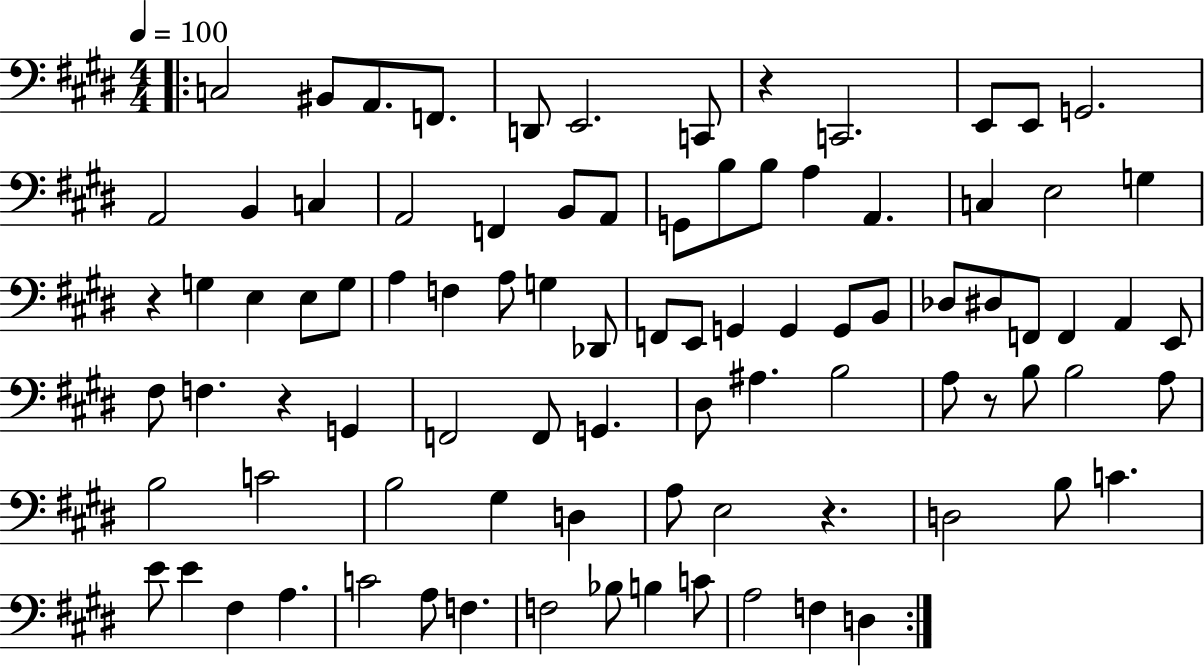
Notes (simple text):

C3/h B#2/e A2/e. F2/e. D2/e E2/h. C2/e R/q C2/h. E2/e E2/e G2/h. A2/h B2/q C3/q A2/h F2/q B2/e A2/e G2/e B3/e B3/e A3/q A2/q. C3/q E3/h G3/q R/q G3/q E3/q E3/e G3/e A3/q F3/q A3/e G3/q Db2/e F2/e E2/e G2/q G2/q G2/e B2/e Db3/e D#3/e F2/e F2/q A2/q E2/e F#3/e F3/q. R/q G2/q F2/h F2/e G2/q. D#3/e A#3/q. B3/h A3/e R/e B3/e B3/h A3/e B3/h C4/h B3/h G#3/q D3/q A3/e E3/h R/q. D3/h B3/e C4/q. E4/e E4/q F#3/q A3/q. C4/h A3/e F3/q. F3/h Bb3/e B3/q C4/e A3/h F3/q D3/q